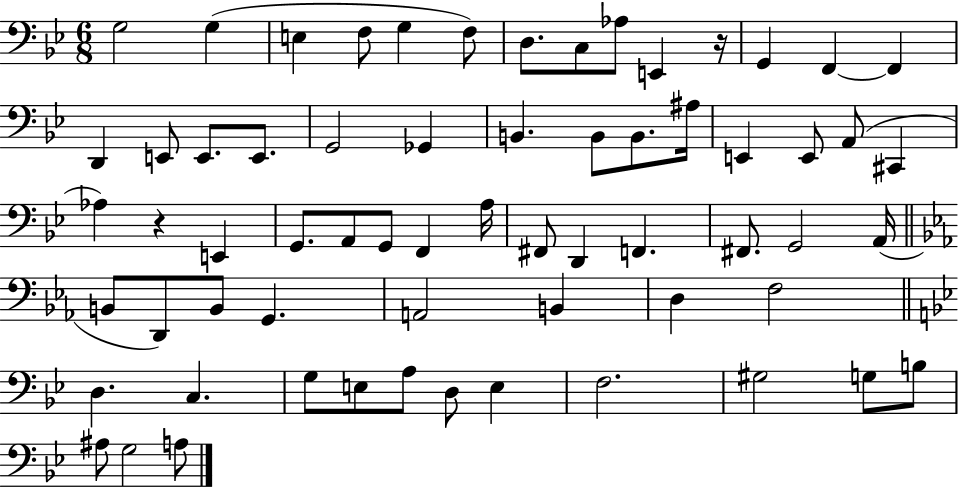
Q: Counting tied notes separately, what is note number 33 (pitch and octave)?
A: F2